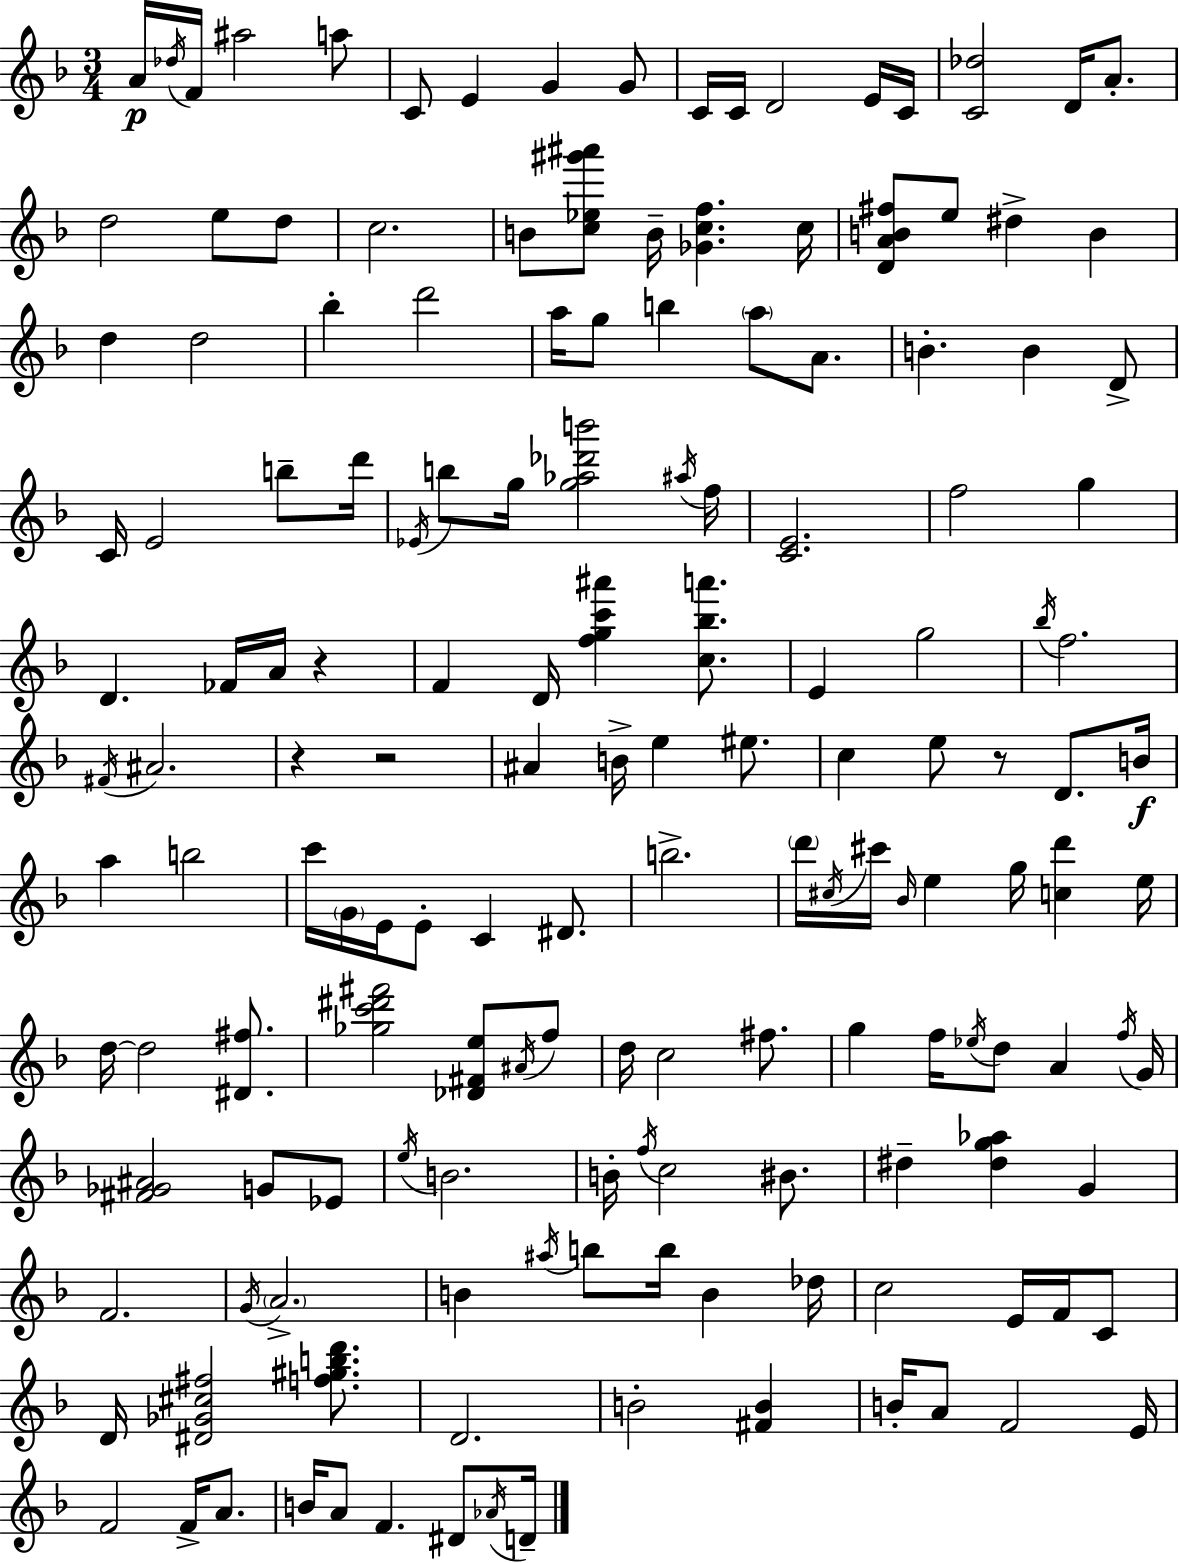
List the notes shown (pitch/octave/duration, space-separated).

A4/s {Db5/s} F4/s A#5/h A5/e C4/e E4/q G4/q G4/e C4/s C4/s D4/h E4/s C4/s [C4,Db5]/h D4/s A4/e. D5/h E5/e D5/e C5/h. B4/e [C5,Eb5,G#6,A#6]/e B4/s [Gb4,C5,F5]/q. C5/s [D4,A4,B4,F#5]/e E5/e D#5/q B4/q D5/q D5/h Bb5/q D6/h A5/s G5/e B5/q A5/e A4/e. B4/q. B4/q D4/e C4/s E4/h B5/e D6/s {Eb4/s} B5/e G5/s [G5,Ab5,Db6,B6]/h {A#5/s} F5/s [C4,E4]/h. F5/h G5/q D4/q. Fb4/s A4/s R/q F4/q D4/s [F5,G5,C6,A#6]/q [C5,Bb5,A6]/e. E4/q G5/h {Bb5/s} F5/h. {F#4/s} A#4/h. R/q R/h A#4/q B4/s E5/q E#5/e. C5/q E5/e R/e D4/e. B4/s A5/q B5/h C6/s G4/s E4/s E4/e C4/q D#4/e. B5/h. D6/s {C#5/s} C#6/s {Bb4/s} E5/q G5/s [C5,D6]/q E5/s D5/s D5/h [D#4,F#5]/e. [Gb5,C6,D#6,F#6]/h [Db4,F#4,E5]/e {A#4/s} F5/e D5/s C5/h F#5/e. G5/q F5/s {Eb5/s} D5/e A4/q {F5/s} G4/s [F#4,Gb4,A#4]/h G4/e Eb4/e {E5/s} B4/h. B4/s {F5/s} C5/h B#4/e. D#5/q [D#5,G5,Ab5]/q G4/q F4/h. {G4/s} A4/h. B4/q {A#5/s} B5/e B5/s B4/q Db5/s C5/h E4/s F4/s C4/e D4/s [D#4,Gb4,C#5,F#5]/h [F5,G#5,B5,D6]/e. D4/h. B4/h [F#4,B4]/q B4/s A4/e F4/h E4/s F4/h F4/s A4/e. B4/s A4/e F4/q. D#4/e {Ab4/s} D4/s